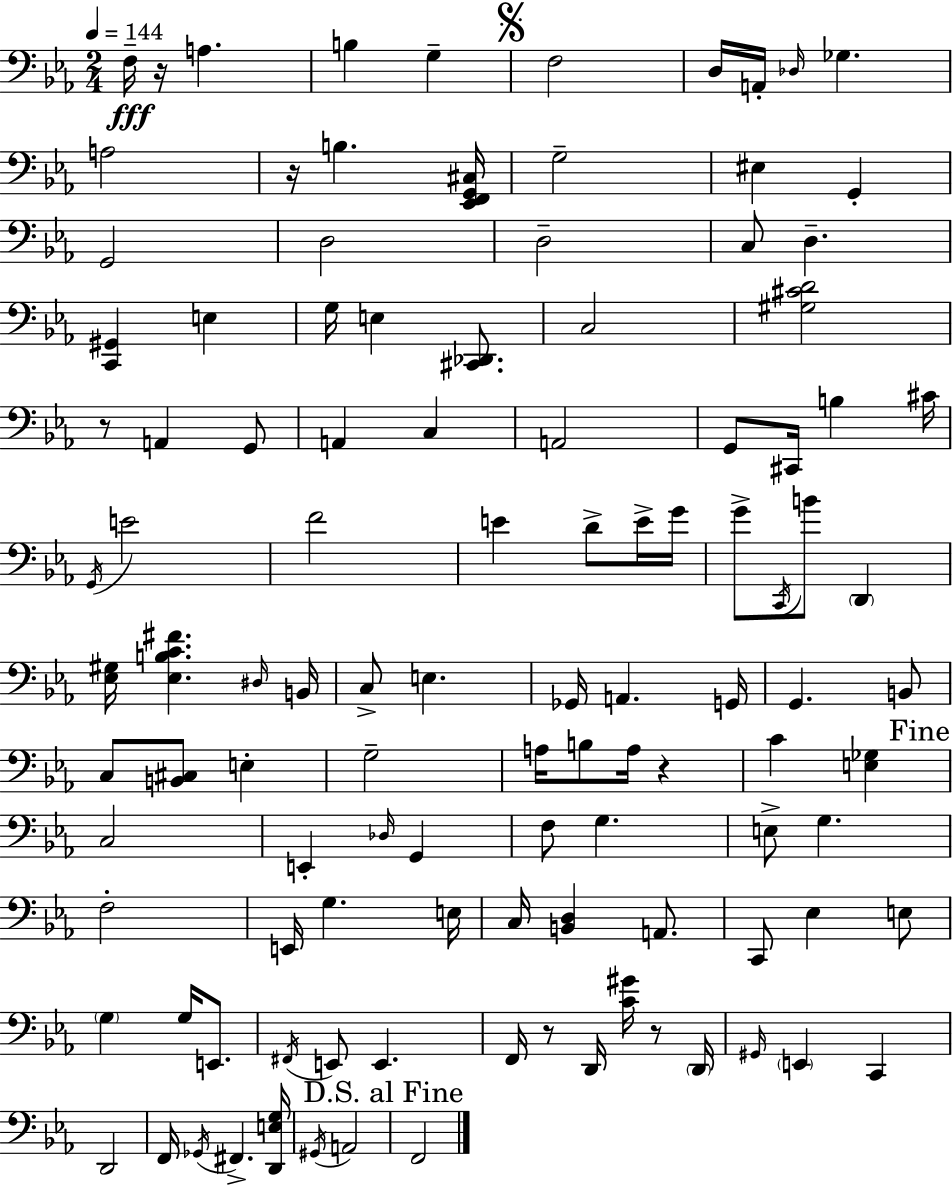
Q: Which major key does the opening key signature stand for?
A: Eb major